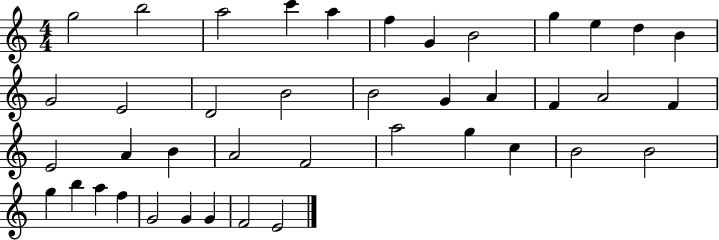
X:1
T:
M:4/4
L:1/8
K:C
g4 b4 | a4 c'2 a2 | f2 G2 B4 | g2 e2 d2 B2 |
G4 E4 | D4 B4 | B4 G2 A2 | F2 A4 F2 |
E4 A2 B2 | A4 F4 | a4 g2 c2 | B4 B4 |
g2 b2 a2 f2 | G4 G2 G2 | F4 E4 |]